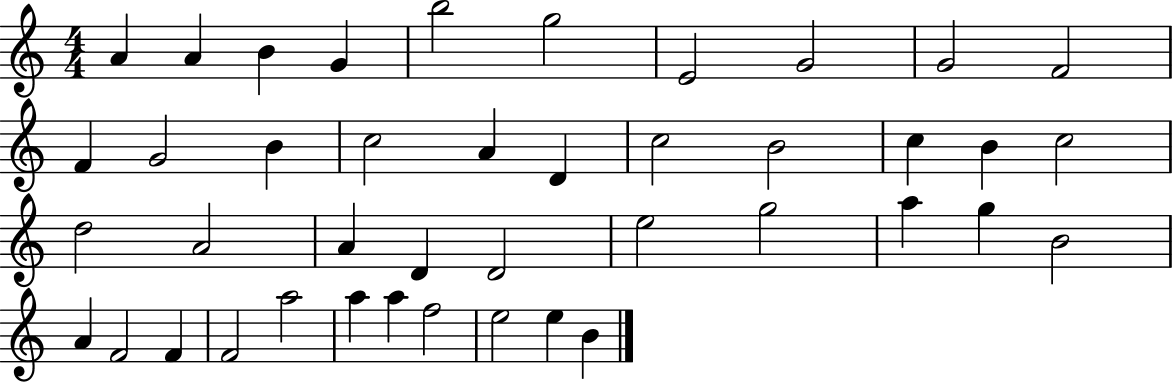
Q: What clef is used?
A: treble